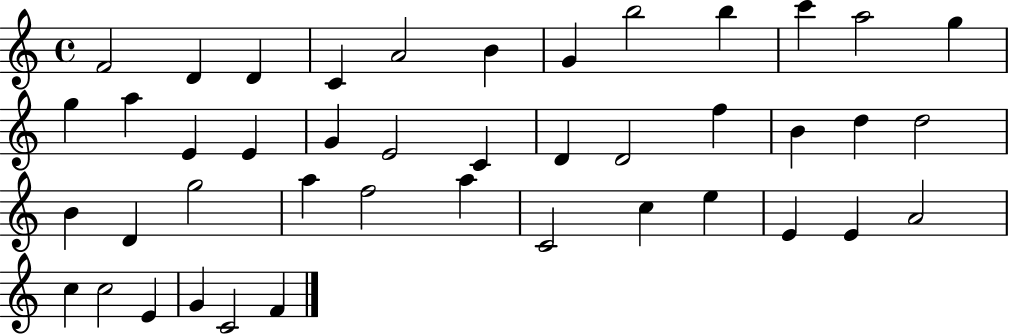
X:1
T:
M:C
L:1/8
K:C
F4 D2 D2 | C2 A4 B2 | G2 b4 b2 | c'2 a4 g2 |
g2 a2 E2 E2 | G2 E4 C2 | D2 D4 f2 | B2 d2 d4 |
B2 D2 g4 | a2 f4 a2 | C4 c2 e2 | E2 E2 A4 |
c2 c4 E2 | G2 C4 F2 |]